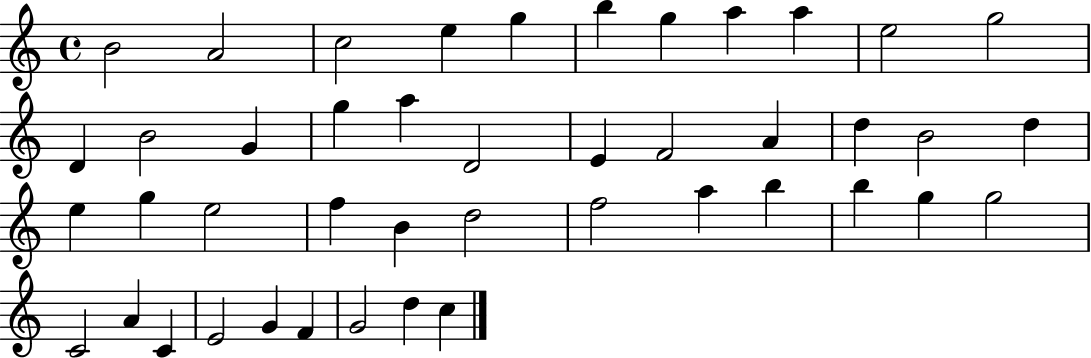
X:1
T:
M:C
L:1/8
K:C
B4 A4 | c4 e2 g2 | b2 g2 a2 a2 | e4 g4 |
D2 B4 G2 | g2 a2 D4 | E2 F4 A2 | d2 B4 d2 |
e2 g2 e4 | f2 B2 d4 | f4 a2 b2 | b2 g2 g4 |
C4 A2 C2 | E4 G2 F2 | G4 d2 c2 |]